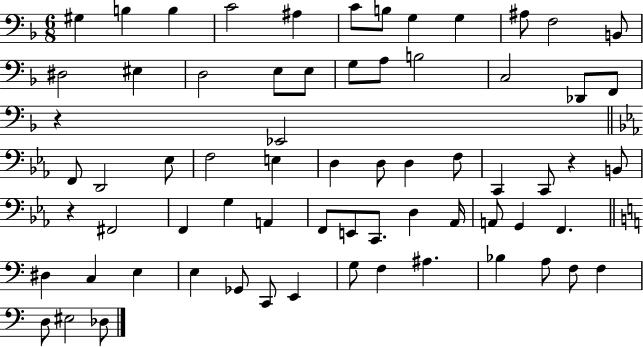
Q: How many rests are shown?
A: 3